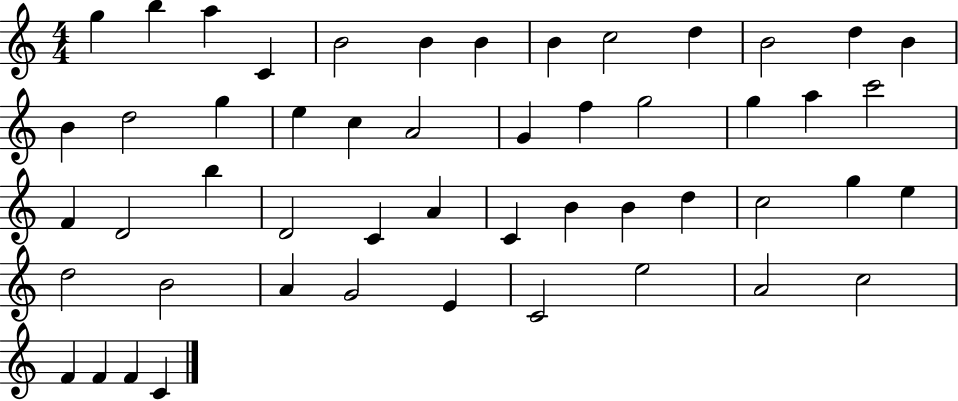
G5/q B5/q A5/q C4/q B4/h B4/q B4/q B4/q C5/h D5/q B4/h D5/q B4/q B4/q D5/h G5/q E5/q C5/q A4/h G4/q F5/q G5/h G5/q A5/q C6/h F4/q D4/h B5/q D4/h C4/q A4/q C4/q B4/q B4/q D5/q C5/h G5/q E5/q D5/h B4/h A4/q G4/h E4/q C4/h E5/h A4/h C5/h F4/q F4/q F4/q C4/q